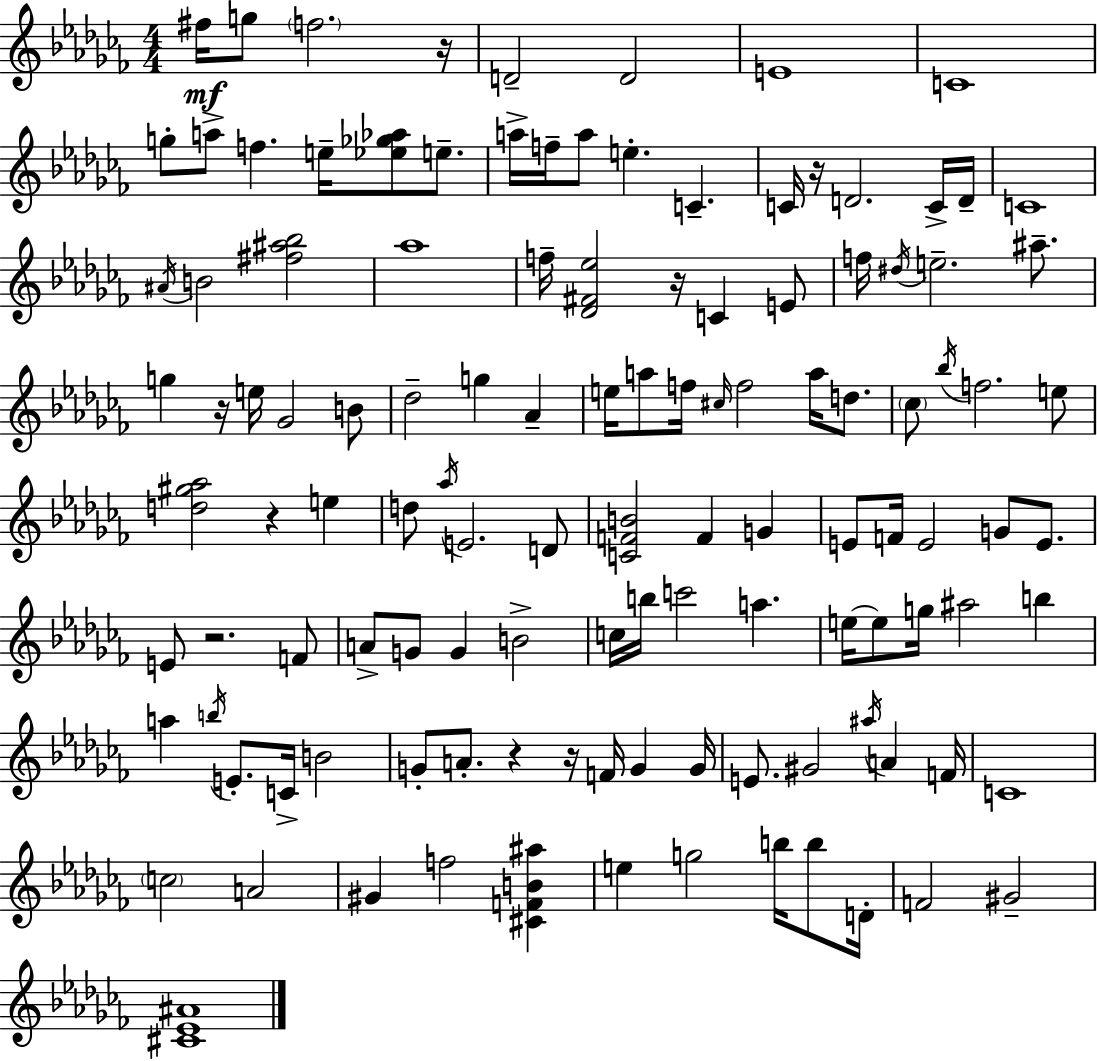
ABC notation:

X:1
T:
M:4/4
L:1/8
K:Abm
!mf!^f/2 =g =f6 z/2 | !tenuto!=D4 =D4 | =E8 | =C8 |
.=g !accent!=a =f3 !tenuto!=e/2 [_e_g_a] !tenuto!=e3/2 | !accent!=a/2 !tenuto!=f/2 =a .=e3 !tenuto!=C3 | =C/2 z/2 =D6 !accent!=C/2 !tenuto!=D/2 | =C8 |
{/^A/2} =B4 [^f^a_b]4 | a8 | !tenuto!=f/2 [D^Fe]4 z/2 =C2 =E | =f/2 {/^d/2} !tenuto!=e6 !tenuto!^a3/2 |
=g2 z/2 =e/2 _G4 =B | !tenuto!d4 =g2 !tenuto!A2 | =e/2 =a =f/2 {^c/2} =f4 =a/2 =d3/2 | c {/b/2} =f6 =e |
[=d^ga]4 z2 =e2 | =d {/a/2} =E6 =D | [=C=F=B]4 =F2 =G2 | =E =F/2 =E4 =G =E3/2 |
=E z6 =F | !accent!=A =G =G2 !accent!=B4 | =c/2 =b/2 =c'4 =a3 | =e/2- =e =g/2 ^a4 =b2 |
=a2 {/=b/2} .=E3/2 !accent!=C/2 =B4 | .=G .=A3/2 z2 z/2 =F/2 =G2 =G/2 | =E3/2 ^G4 {/^a/2} =A2 =F/2 | =C8 |
=c4 =A4 | ^G2 =f4 [^C=F=B^a]2 | =e2 =g4 =b/2 =b .=D/2 | =F4 !tenuto!^G4 |
[^CE^A]8 |]